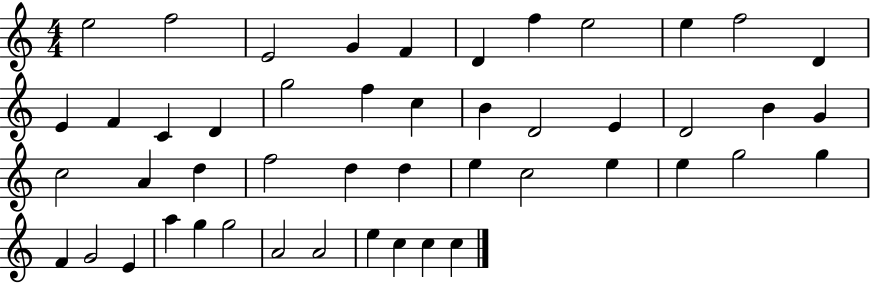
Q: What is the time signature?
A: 4/4